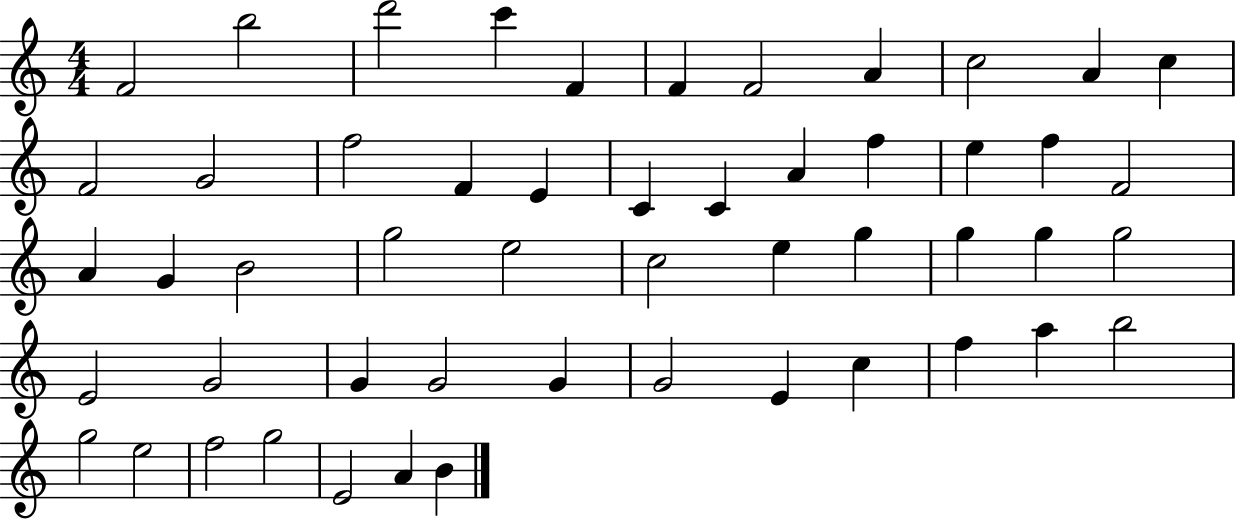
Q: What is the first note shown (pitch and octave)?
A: F4